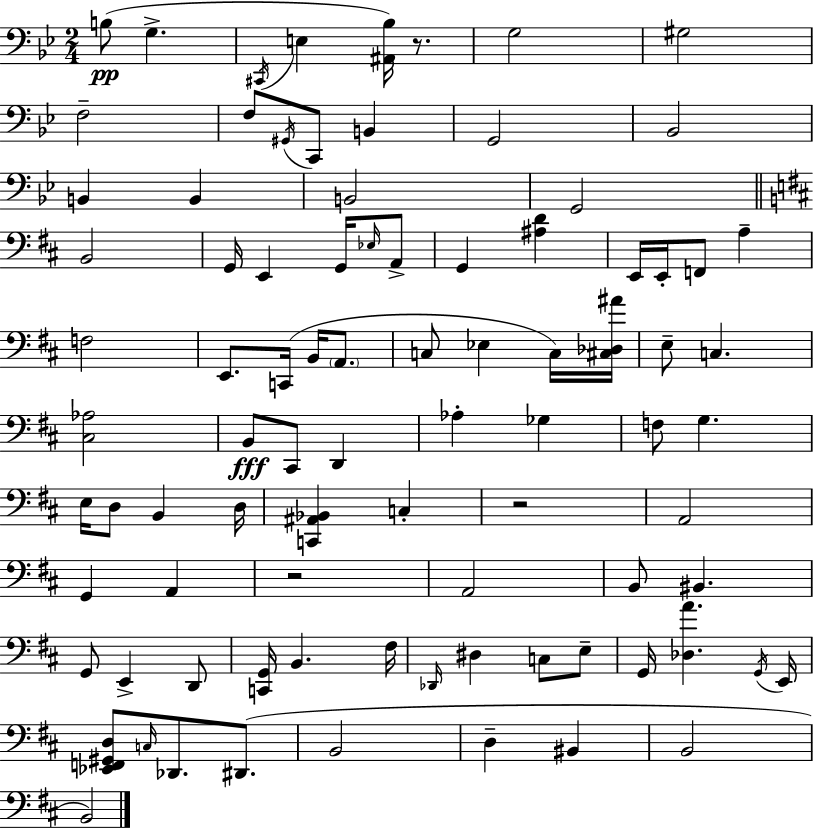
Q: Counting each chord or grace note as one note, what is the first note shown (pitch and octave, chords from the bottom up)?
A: B3